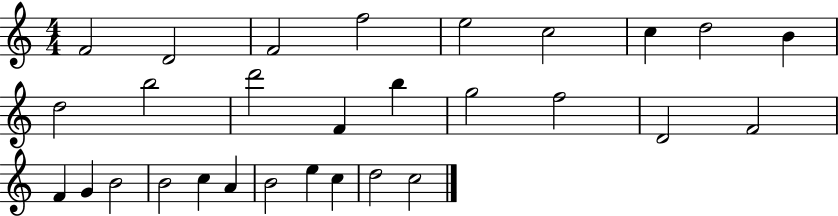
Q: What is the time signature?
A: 4/4